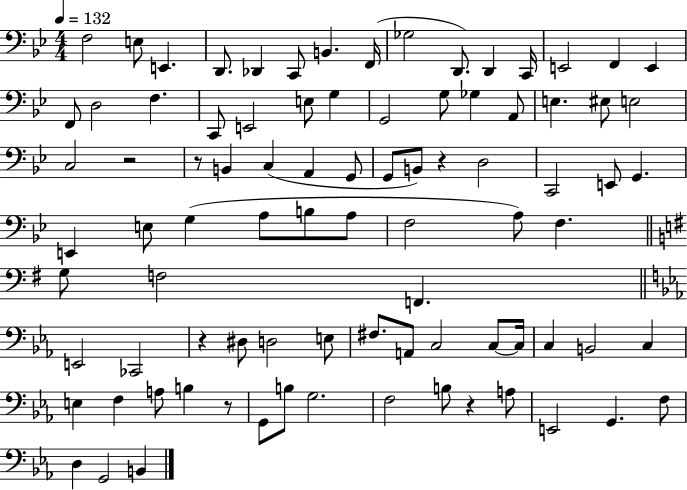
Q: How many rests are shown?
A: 6